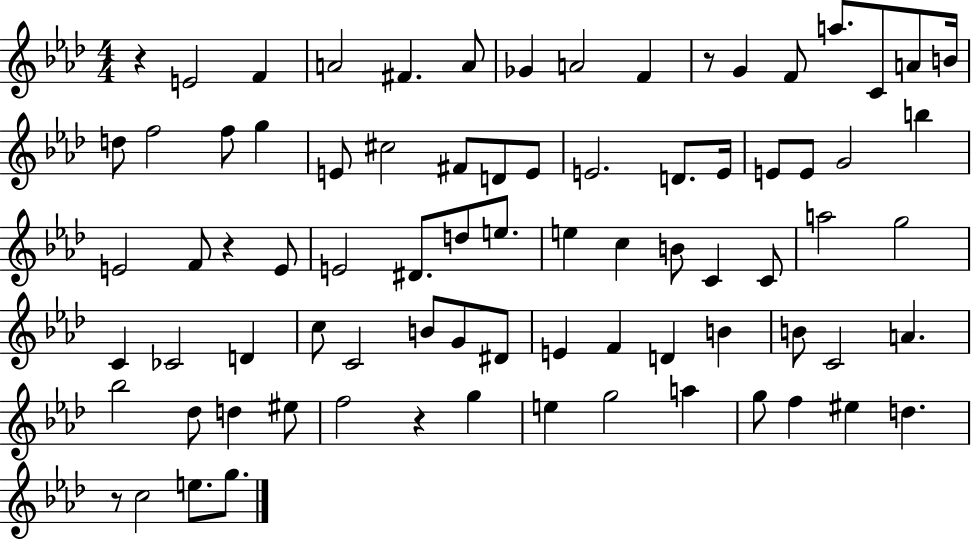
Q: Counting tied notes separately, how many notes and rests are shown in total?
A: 80